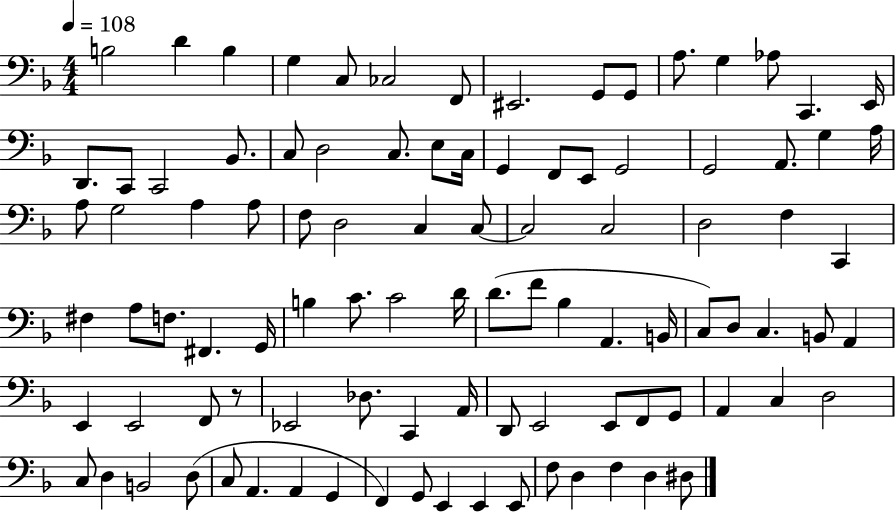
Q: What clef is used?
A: bass